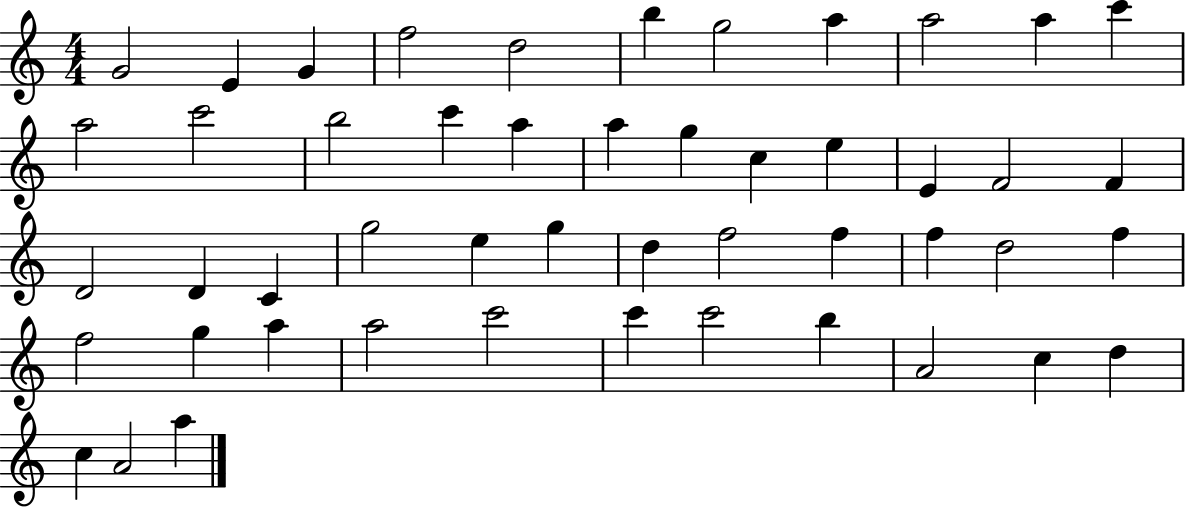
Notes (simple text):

G4/h E4/q G4/q F5/h D5/h B5/q G5/h A5/q A5/h A5/q C6/q A5/h C6/h B5/h C6/q A5/q A5/q G5/q C5/q E5/q E4/q F4/h F4/q D4/h D4/q C4/q G5/h E5/q G5/q D5/q F5/h F5/q F5/q D5/h F5/q F5/h G5/q A5/q A5/h C6/h C6/q C6/h B5/q A4/h C5/q D5/q C5/q A4/h A5/q